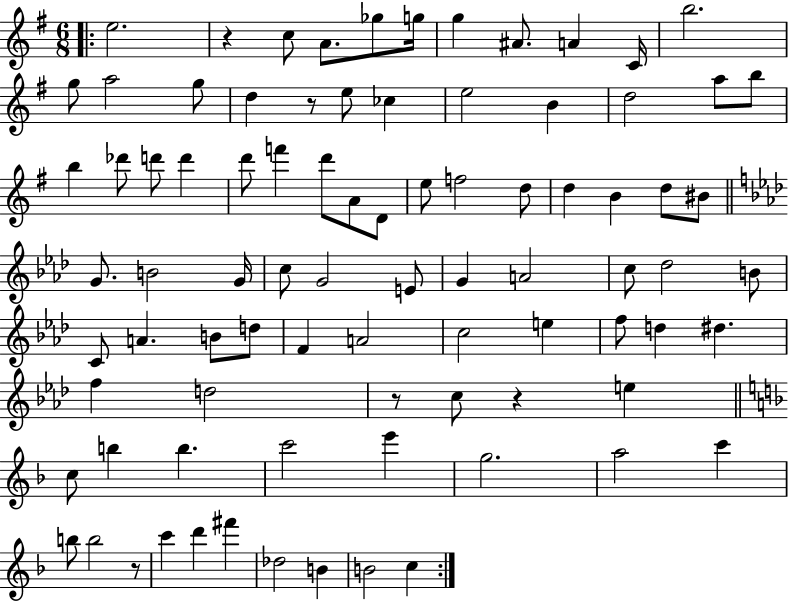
{
  \clef treble
  \numericTimeSignature
  \time 6/8
  \key g \major
  \repeat volta 2 { \bar ".|:" e''2. | r4 c''8 a'8. ges''8 g''16 | g''4 ais'8. a'4 c'16 | b''2. | \break g''8 a''2 g''8 | d''4 r8 e''8 ces''4 | e''2 b'4 | d''2 a''8 b''8 | \break b''4 des'''8 d'''8 d'''4 | d'''8 f'''4 d'''8 a'8 d'8 | e''8 f''2 d''8 | d''4 b'4 d''8 bis'8 | \break \bar "||" \break \key aes \major g'8. b'2 g'16 | c''8 g'2 e'8 | g'4 a'2 | c''8 des''2 b'8 | \break c'8 a'4. b'8 d''8 | f'4 a'2 | c''2 e''4 | f''8 d''4 dis''4. | \break f''4 d''2 | r8 c''8 r4 e''4 | \bar "||" \break \key f \major c''8 b''4 b''4. | c'''2 e'''4 | g''2. | a''2 c'''4 | \break b''8 b''2 r8 | c'''4 d'''4 fis'''4 | des''2 b'4 | b'2 c''4 | \break }
}